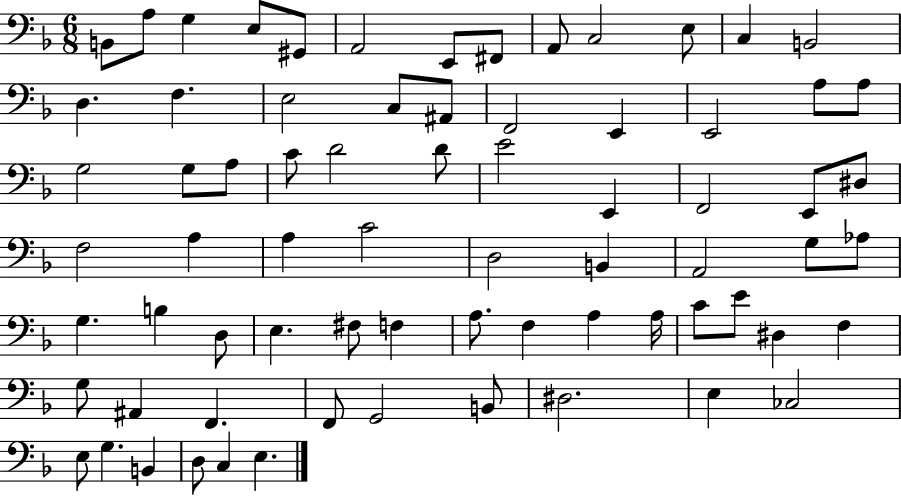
X:1
T:
M:6/8
L:1/8
K:F clef=bass
=B,, A, G,2 E, ^G,, | A,,4 E,, ^F,, | A,, C,4 E, | C,2 =B,,4 |
D,3 F,3 | E,4 C, ^A,, | F,,4 E,,2 | E,,4 A, A, |
G,4 G, A, | C D4 D | E4 E,,2 | F,,4 E,, ^D, |
F,4 A,2 | A,2 C4 | D,4 =B,,2 | A,,4 G, _A, |
G,3 =B,2 D, | E,3 ^F, =F,2 | A,3/2 F,2 A,2 A,/2 | C E ^D,2 F,2 |
G, ^A,,2 F,,3 | F,, G,,4 =B,, | ^D,6 | E,2 _C,4 |
E, G,3 =B,,2 | D, C,2 E,3 |]